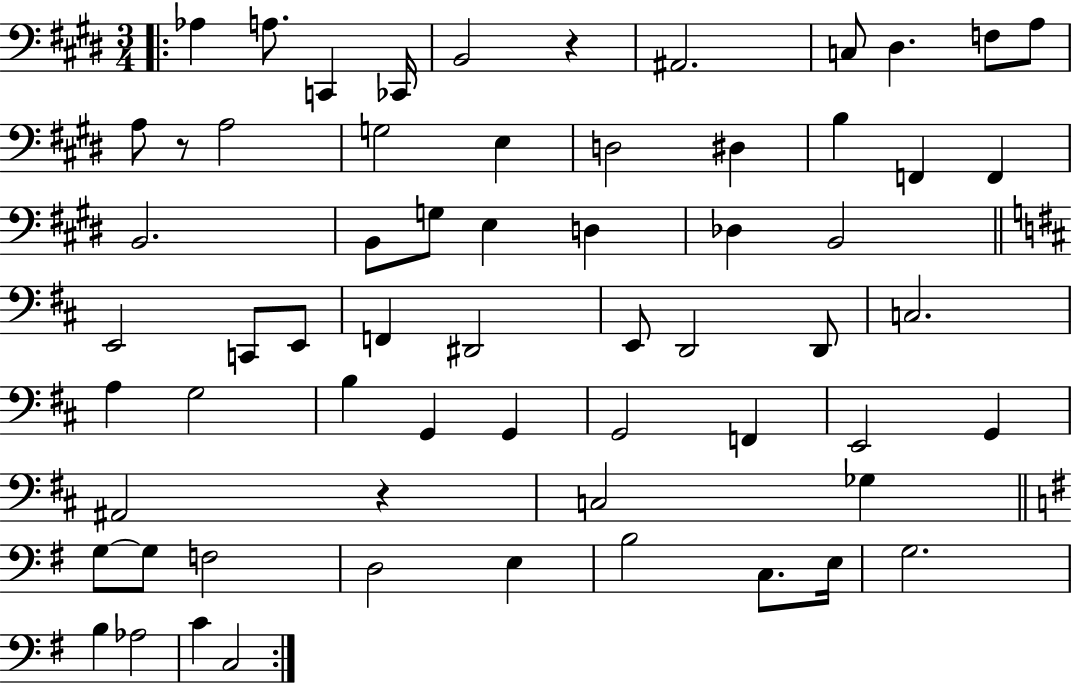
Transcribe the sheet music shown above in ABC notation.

X:1
T:
M:3/4
L:1/8
K:E clef=bass
|: _A,2 =A,3/2 =C,,2 _C,,/2 | B,,4 z2 | ^A,,6 | =C, D,3 =F, A, |
A, z A,4 | =G,4 E,2 | =D,4 ^D,2 | B,2 =F,,2 =F,,2 |
B,,6 | B,, =G, E,2 =D,2 | _D,2 B,,4 ||
K:Bm clef=bass
E,,4 =C,, E,, | =F,,2 ^D,,4 | E,, D,,4 D,, | =C,6 |
A,2 G,4 | B,2 G,,2 G,,2 | G,,4 =F,,2 | E,,4 G,,2 |
^A,,4 z2 | =C,4 _G,2 ||
K:Em clef=bass
G,- G, =F,4 | D,4 E,2 | B,4 C,3/2 E,/2 | G,6 |
B,2 _A,4 | C2 C,4 :|